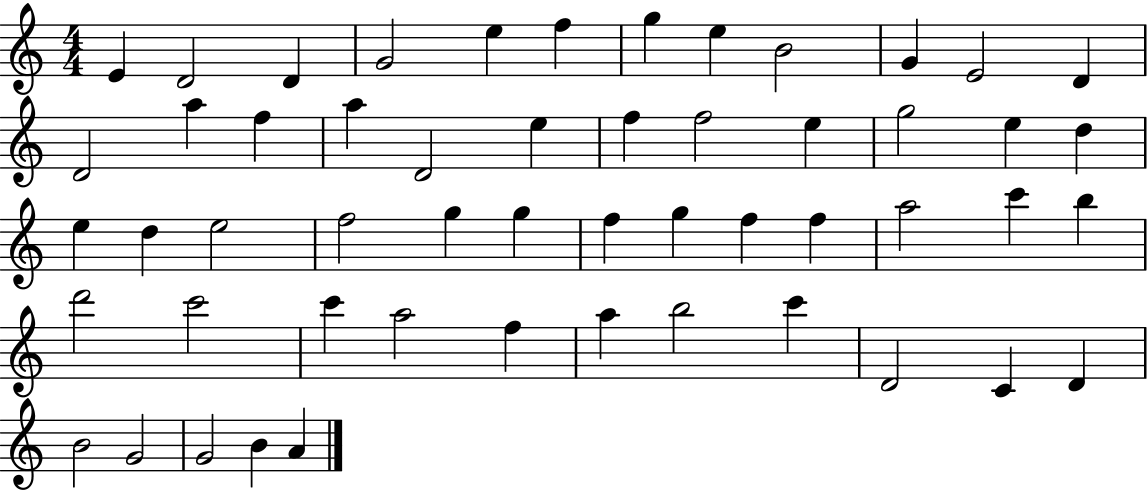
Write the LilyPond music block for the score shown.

{
  \clef treble
  \numericTimeSignature
  \time 4/4
  \key c \major
  e'4 d'2 d'4 | g'2 e''4 f''4 | g''4 e''4 b'2 | g'4 e'2 d'4 | \break d'2 a''4 f''4 | a''4 d'2 e''4 | f''4 f''2 e''4 | g''2 e''4 d''4 | \break e''4 d''4 e''2 | f''2 g''4 g''4 | f''4 g''4 f''4 f''4 | a''2 c'''4 b''4 | \break d'''2 c'''2 | c'''4 a''2 f''4 | a''4 b''2 c'''4 | d'2 c'4 d'4 | \break b'2 g'2 | g'2 b'4 a'4 | \bar "|."
}